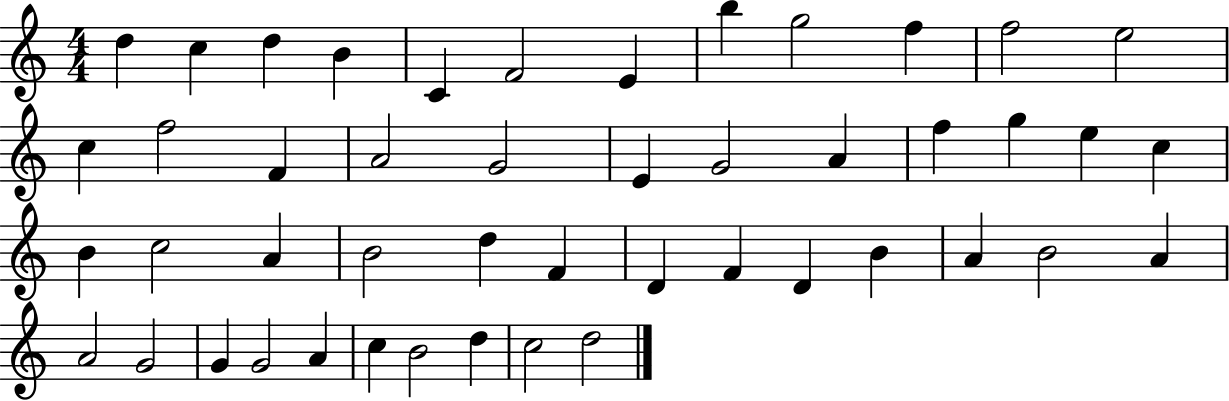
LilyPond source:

{
  \clef treble
  \numericTimeSignature
  \time 4/4
  \key c \major
  d''4 c''4 d''4 b'4 | c'4 f'2 e'4 | b''4 g''2 f''4 | f''2 e''2 | \break c''4 f''2 f'4 | a'2 g'2 | e'4 g'2 a'4 | f''4 g''4 e''4 c''4 | \break b'4 c''2 a'4 | b'2 d''4 f'4 | d'4 f'4 d'4 b'4 | a'4 b'2 a'4 | \break a'2 g'2 | g'4 g'2 a'4 | c''4 b'2 d''4 | c''2 d''2 | \break \bar "|."
}